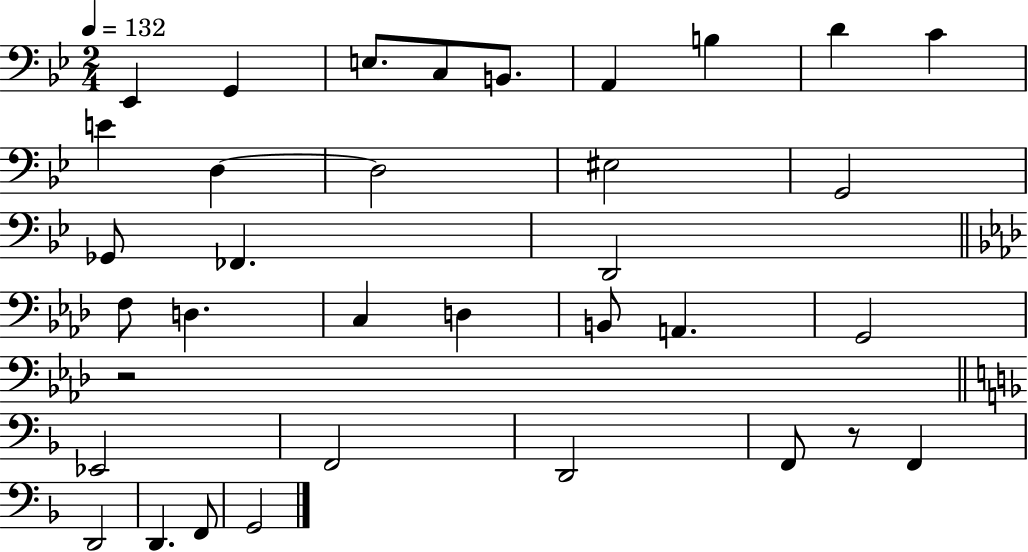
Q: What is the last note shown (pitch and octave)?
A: G2